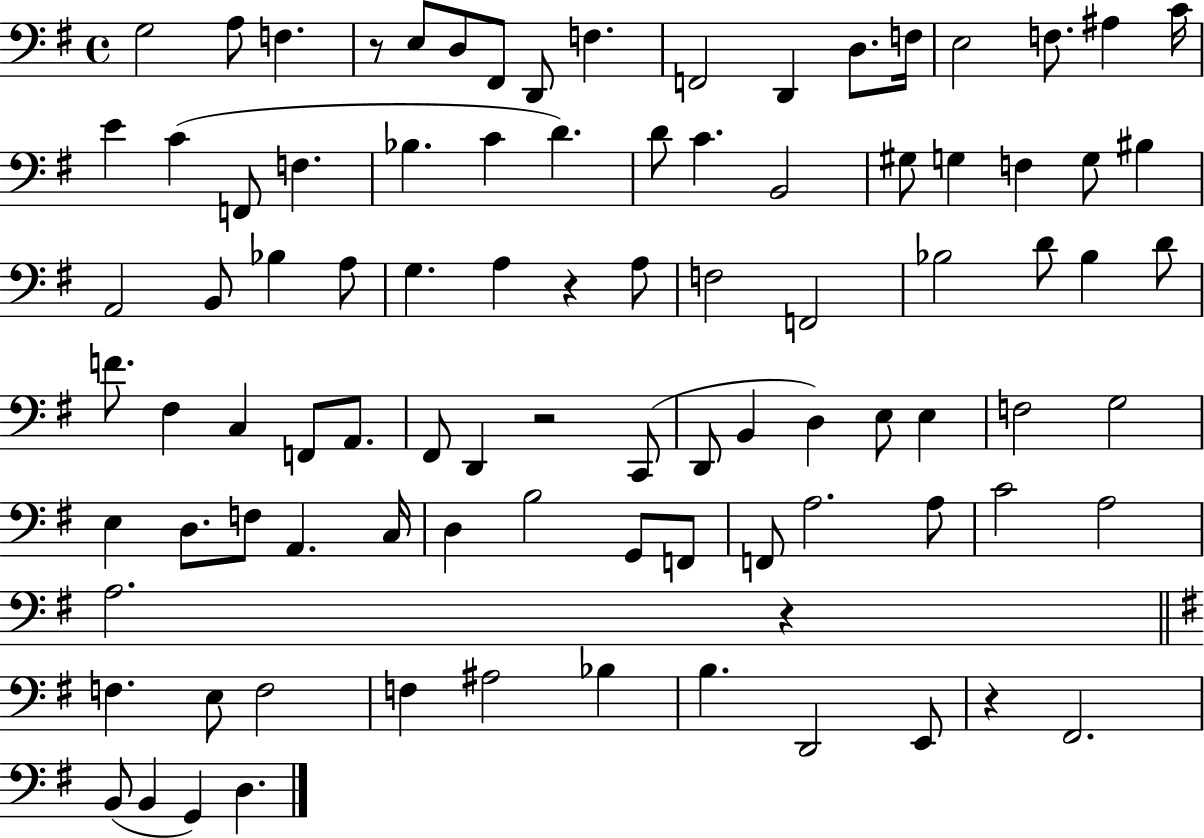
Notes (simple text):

G3/h A3/e F3/q. R/e E3/e D3/e F#2/e D2/e F3/q. F2/h D2/q D3/e. F3/s E3/h F3/e. A#3/q C4/s E4/q C4/q F2/e F3/q. Bb3/q. C4/q D4/q. D4/e C4/q. B2/h G#3/e G3/q F3/q G3/e B#3/q A2/h B2/e Bb3/q A3/e G3/q. A3/q R/q A3/e F3/h F2/h Bb3/h D4/e Bb3/q D4/e F4/e. F#3/q C3/q F2/e A2/e. F#2/e D2/q R/h C2/e D2/e B2/q D3/q E3/e E3/q F3/h G3/h E3/q D3/e. F3/e A2/q. C3/s D3/q B3/h G2/e F2/e F2/e A3/h. A3/e C4/h A3/h A3/h. R/q F3/q. E3/e F3/h F3/q A#3/h Bb3/q B3/q. D2/h E2/e R/q F#2/h. B2/e B2/q G2/q D3/q.